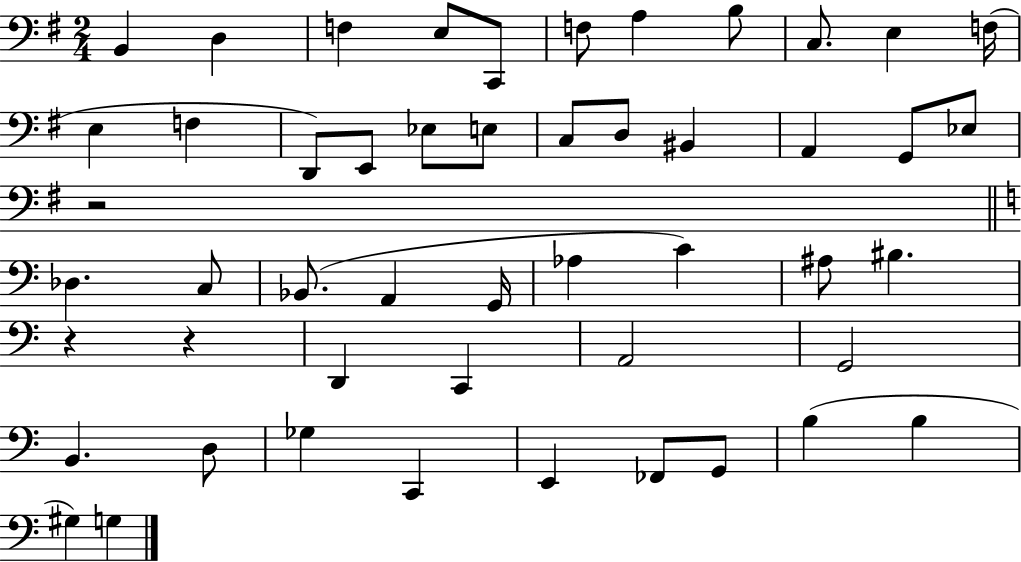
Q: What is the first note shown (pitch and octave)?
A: B2